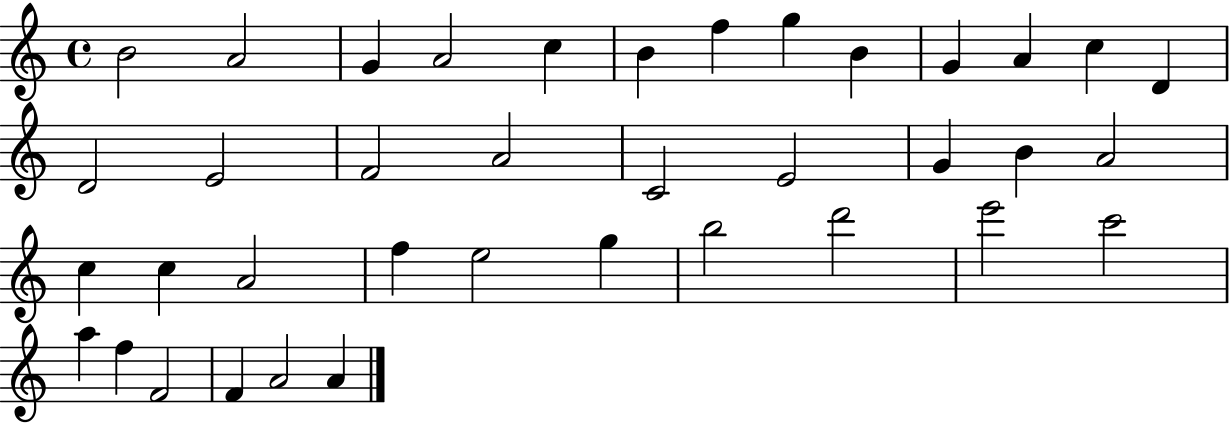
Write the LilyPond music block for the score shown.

{
  \clef treble
  \time 4/4
  \defaultTimeSignature
  \key c \major
  b'2 a'2 | g'4 a'2 c''4 | b'4 f''4 g''4 b'4 | g'4 a'4 c''4 d'4 | \break d'2 e'2 | f'2 a'2 | c'2 e'2 | g'4 b'4 a'2 | \break c''4 c''4 a'2 | f''4 e''2 g''4 | b''2 d'''2 | e'''2 c'''2 | \break a''4 f''4 f'2 | f'4 a'2 a'4 | \bar "|."
}